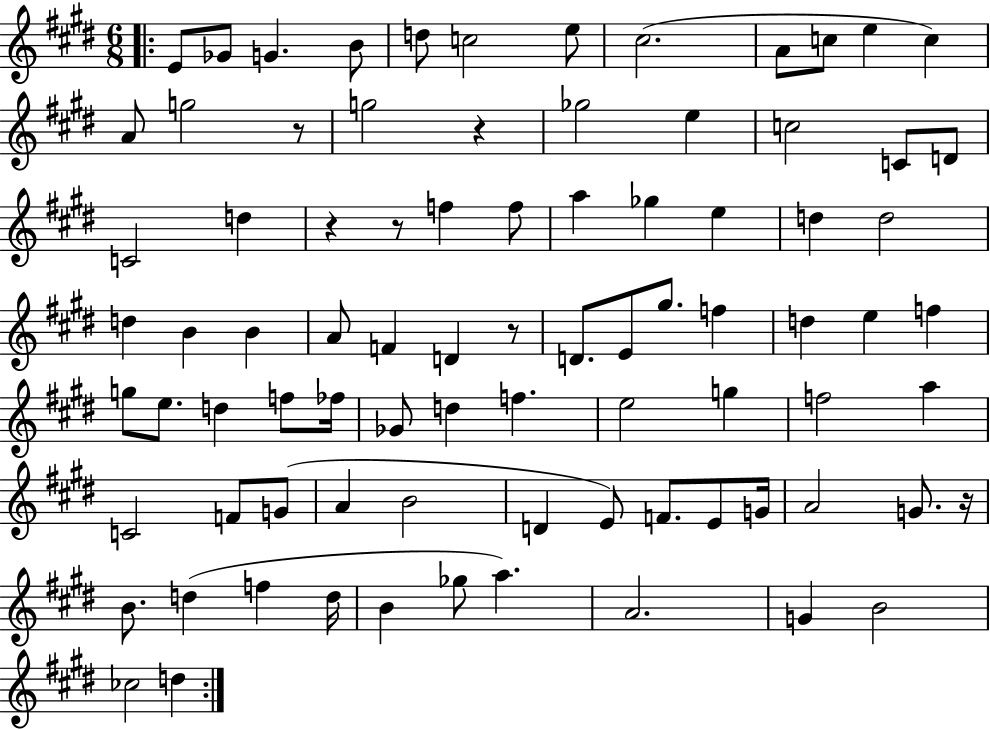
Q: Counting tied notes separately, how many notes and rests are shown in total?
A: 84